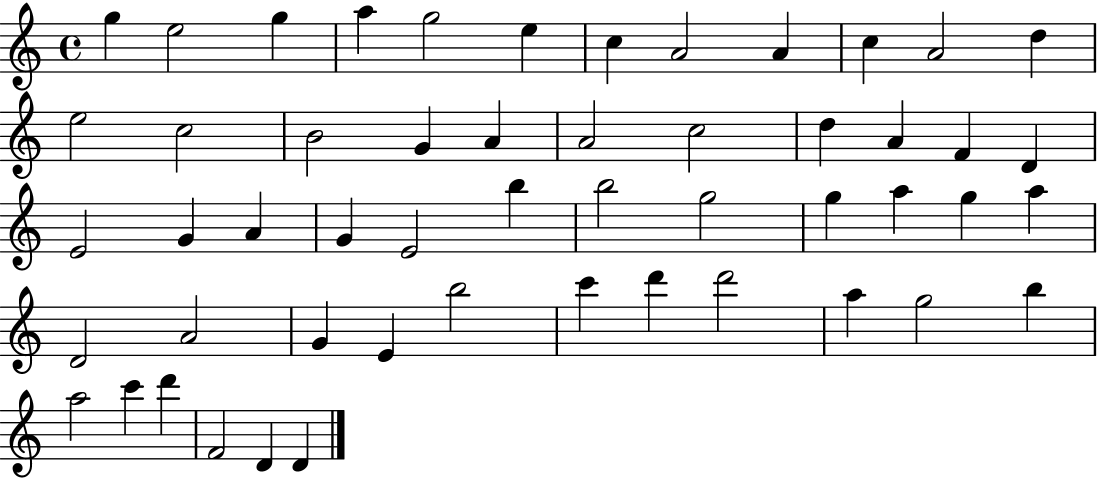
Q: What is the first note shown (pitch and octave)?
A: G5